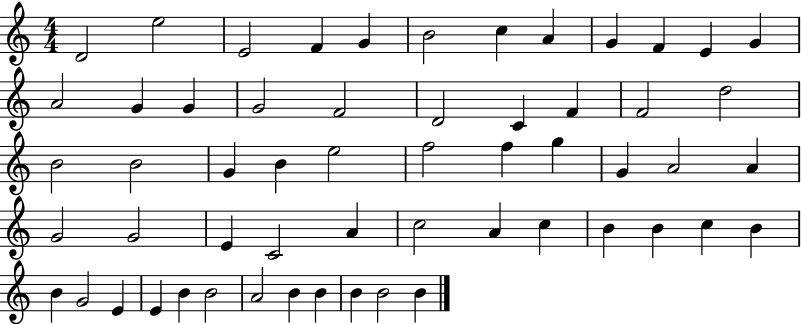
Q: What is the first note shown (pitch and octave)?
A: D4